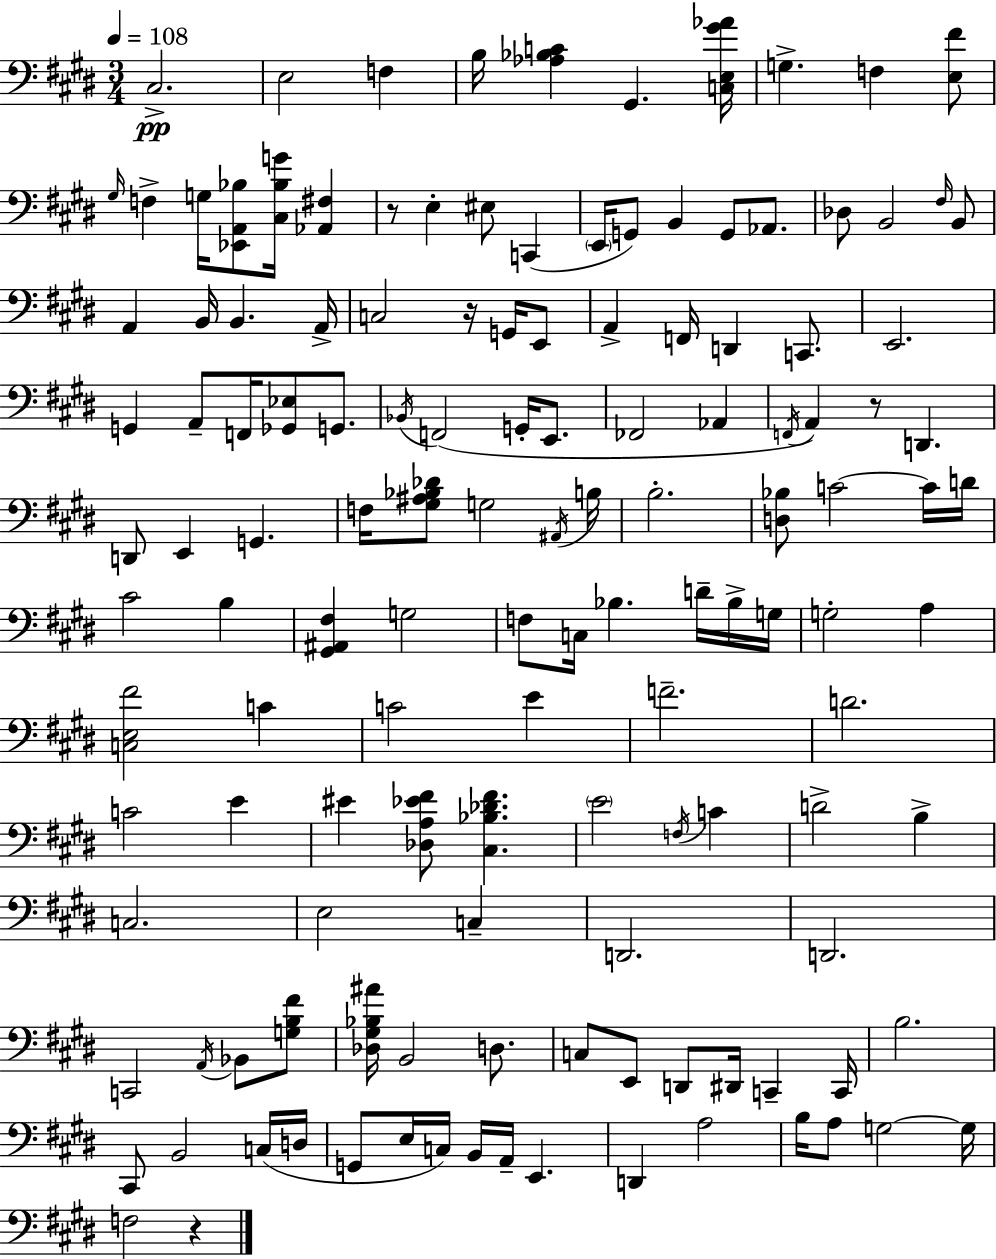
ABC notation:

X:1
T:
M:3/4
L:1/8
Q:1/4=108
K:E clef=bass
!pp!!accent!C,6 | E,4 =F,2 | B,/2 [_A,_B,=C]2 G,,3 [=C,E,G_A]/2 | !accent!=G,3 =F,2 [E,^F] |
{G,/2} !accent!=F,2 =G,/2 [_E,,A,,_B,] [C,_B,=G]/2 [_A,,^F,]2 | z .E,2 ^E, (=C,,2 | E,,/2 =G,,) B,,2 =G,, _A,,3/2 | _D, B,,4 {F,/2} B,, |
A,,2 B,,/2 B,,3 !accent!A,,/2 | =C,4 z/2 =G,,/2 E,, | !accent!A,,2 =F,,/2 =D,,2 =C,,3/2 | E,,6 |
=G,,2 !tenuto!A,, =F,,/2 [_G,,_E,] =G,,3/2 | {/_B,,/2} (=F,,4 .=G,,/2 E,,3/2 | _F,,4 _A,,2 | {/=F,,/2} A,,2) z =D,,3 |
=D,, E,,2 =G,,3 | =F,/2 [G,^A,_B,_D] =G,4 {/^A,,/2} =B,/2 | .B,6 | [=D,_B,] =C4- =C/2 =D/2 |
C4 B,2 | [G,,^A,,F,]2 =G,4 | =F, =C,/2 _B,3 !tenuto!=D/2 !accent!_B,/2 =G,/2 | .=G,4 A,2 |
[=C,E,F]4 =C2 | =C4 E2 | !tenuto!=F6 | =D6 |
=C4 E2 | ^E2 [_D,A,_EF] [C,_B,_DF]3 | E4 {/=F,/2} =C2 | !accent!=D4 !accent!B,2 |
=C,6 | E,4 !tenuto!=C,2 | =D,,6 | =D,,6 |
=C,,4 {/A,,/2} _B,, [=G,=B,F] | [_D,G,_B,^A]/2 =B,,4 =D,3/2 | =C, E,, =D,, ^D,,/2 !tenuto!=C,,2 =C,,/2 | B,6 |
C,, B,,4 (=C,/2 =D,/2 | =G,, E,/2 =C,/2) B,,/2 !tenuto!A,,/2 E,,3 | =D,,2 A,4 | B,/2 A, =G,4- =G,/2 |
=F,4 z2 |]